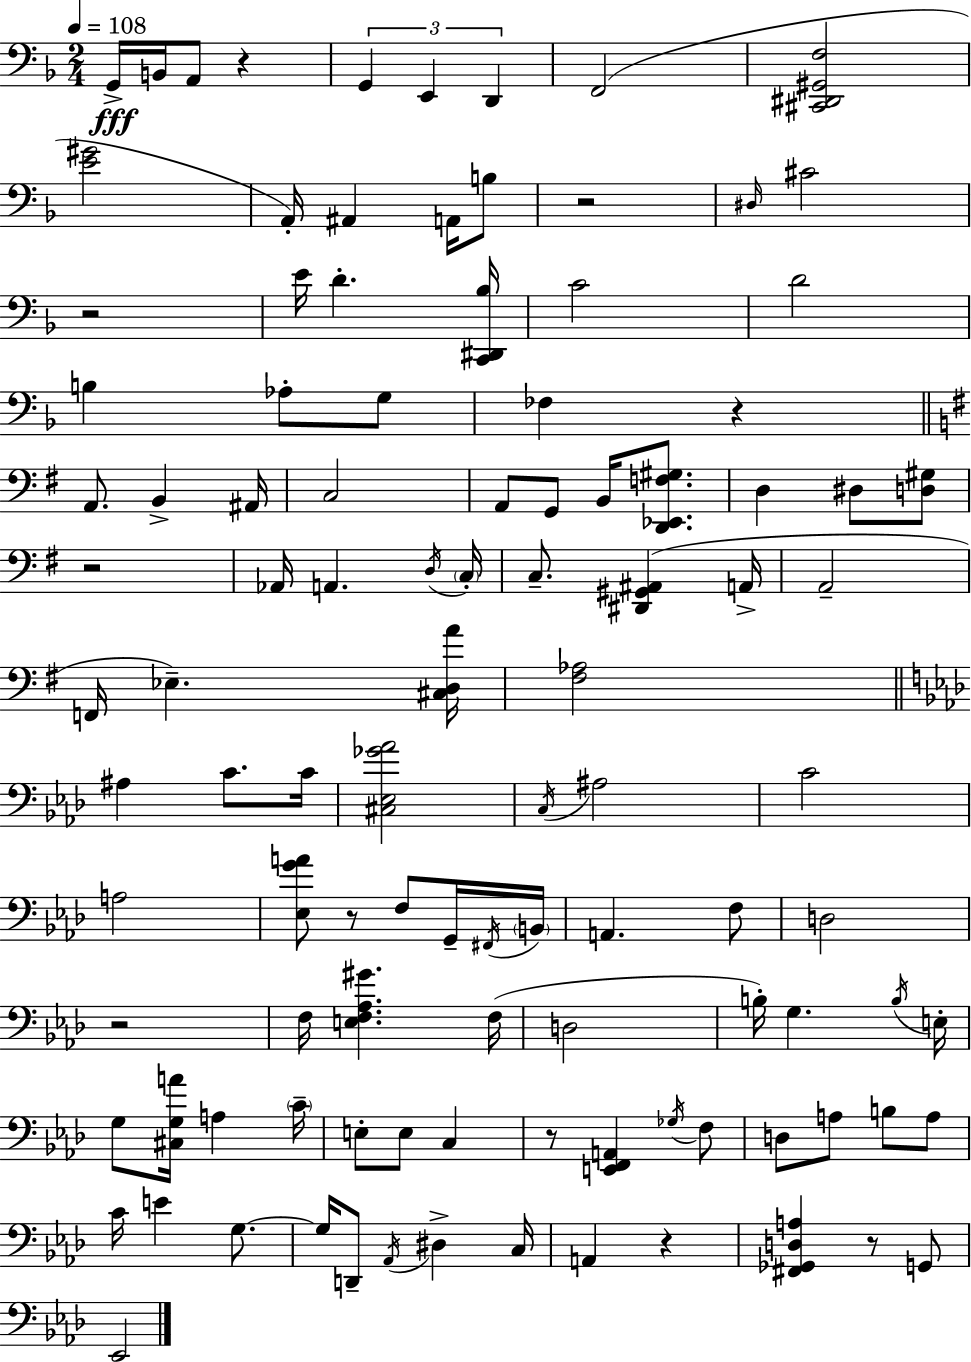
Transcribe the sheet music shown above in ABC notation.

X:1
T:
M:2/4
L:1/8
Q:1/4=108
K:Dm clef=bass
!fff!!accent!G,,/2 =B,,/2 A,, z2 | (3G,,2 E,,2 D,,2 | (F,,4 | [^C,,^D,,^G,,F,]4 |
[E^G]4 | .A,,/2) ^A,,2 =A,,/2 =B, | z4 | {^D,/2} ^C4 |
z4 | E/2 .D3 [C,,^D,,B,]/2 | C4 | D4 |
=B,2 ._A, G, | _F,2 z2 ||
K:G clef=bass
A,,3/2 !accent!B,,2 ^A,,/2 | C,4 | A,, G,, B,,/2 [D,,_E,,=F,^G,]3/2 | D,2 ^D, [=D,^G,] |
z4 | _A,,/2 =A,,3 {/D,/2} .C,/2 | !tenuto!C,3/2 ([^D,,^G,,^A,,]2 !accent!=A,,/2 | !tenuto!A,,4 |
=F,,/2 !tenuto!_E,3) [^C,D,A]/2 | [F,_A,]4 ||
K:Ab clef=bass
^A,2 C3/2 C/2 | [^C,E,_GA]4 | {/C,/2} ^A,4 | C4 |
=A,4 | [E,G=A] z F, !tenuto!G,,/2 {/^F,,/2} =B,,/2 | =A,,3 F, | =D,4 |
z4 | F,/2 [=E,F,A,^G]3 (F,/2 | =D,4 | .=B,/2) G,3 {/=B,/2} .=E,/2 |
G, [^C,G,=A]/2 =A,2 !tenuto!=C/2 | .=E, =E, C,2 | z [=E,,F,,=A,,]2 {/_G,/2} F, | =D, =A, =B, =A, |
C/2 =E2 G,3/2- | G,/2 !tenuto!=D,, {/A,,/2} !accent!^D,2 C,/2 | =A,,2 z2 | [^F,,_G,,=D,=A,]2 z =G,, |
E,,4 |]